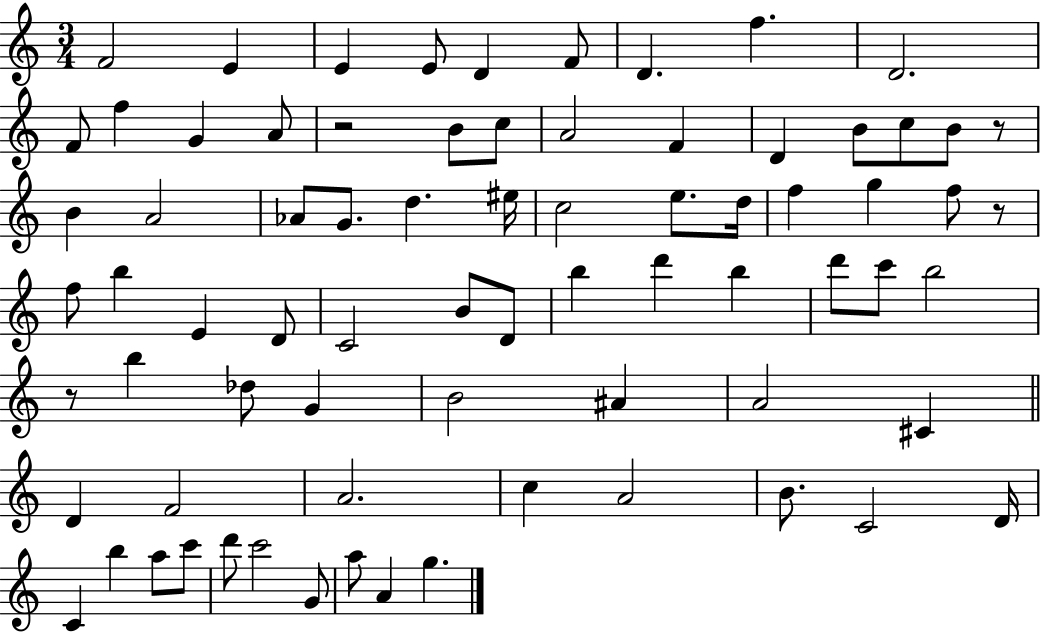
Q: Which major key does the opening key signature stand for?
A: C major